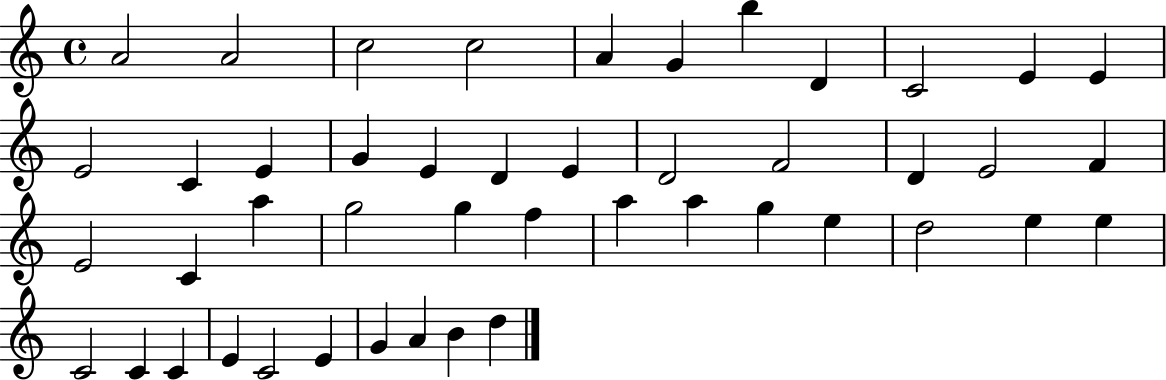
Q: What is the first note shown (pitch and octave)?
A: A4